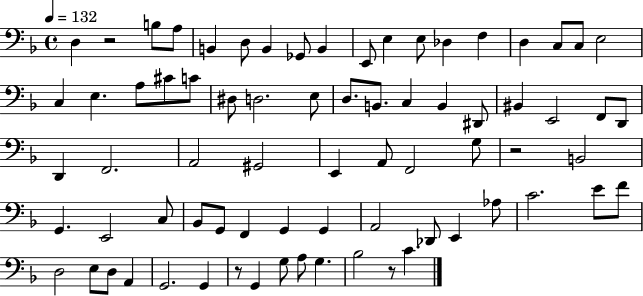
X:1
T:
M:C
L:1/8
Q:1/4=132
K:F clef=bass
D,2 z4 =B, A, | =B,,2 D, =B,,2 _G,, =B,,2 | E,, E,2 E, _D,2 F,2 | D,2 C, C, E,4 |
C,2 E,3 A, ^C =C | ^D, =D,6 E, | D,3/2 =B,,3/2 C,2 =B,,2 ^D,, | ^B,,2 E,,4 F,, D,, |
D,,2 F,,6 | A,,4 ^G,,4 | E,,2 A,, F,,4 G, | z4 =B,,4 |
G,,3 E,,4 C, | B,, G,, F,,2 G,,2 G,,2 | A,,4 _D,, E,,2 _A, | C6 E F |
D,4 E, D, A,,2 | G,,6 G,,2 | z G,,2 G, A, G,3 | B,4 z C3 |]